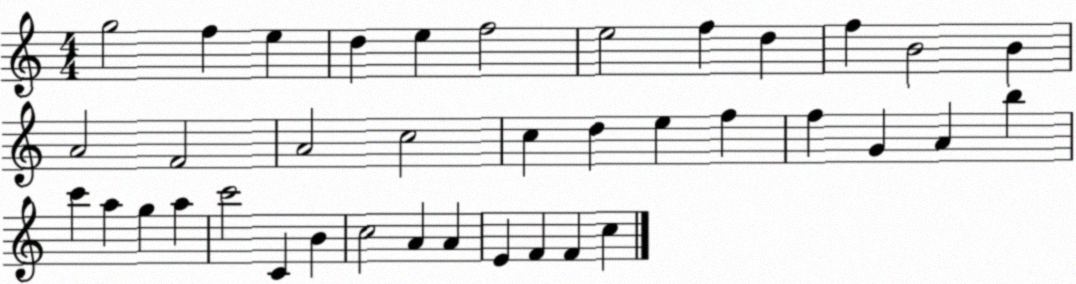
X:1
T:
M:4/4
L:1/8
K:C
g4 f2 e2 | d2 e2 f4 | e4 f2 d2 | f2 B4 B2 |
A4 F4 | A4 c4 | c2 d2 e2 f2 | f2 G2 A2 b2 |
c'2 a2 g2 a2 | c'4 C2 B2 | c4 A2 A2 | E2 F2 F2 c2 |]